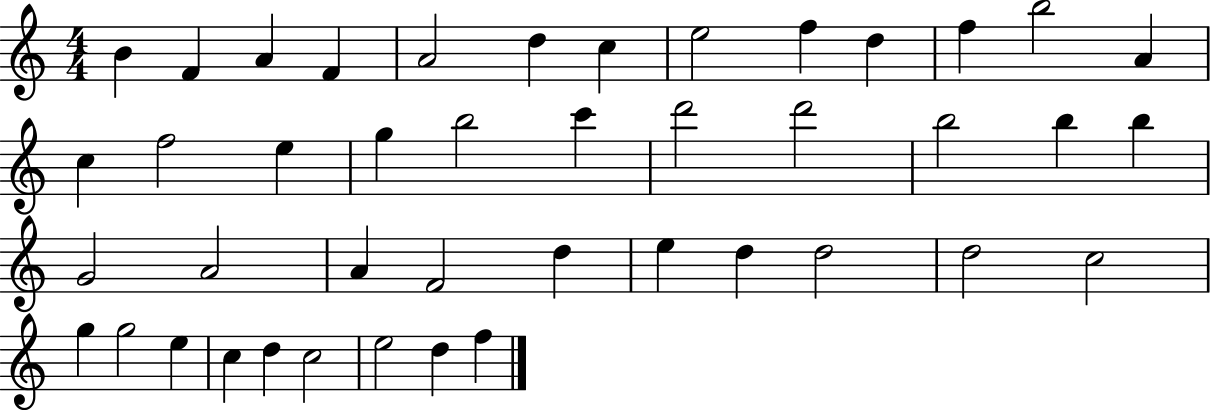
X:1
T:
M:4/4
L:1/8
K:C
B2 F2 A2 F2 | A4 d2 c2 | e4 f2 d2 | f2 b4 A2 |
c2 f4 e2 | g2 b4 c'2 | d'4 d'4 | b4 b2 b2 |
G4 A4 | A2 F4 d2 | e2 d2 d4 | d4 c4 |
g2 g4 e2 | c2 d2 c4 | e4 d2 f2 |]